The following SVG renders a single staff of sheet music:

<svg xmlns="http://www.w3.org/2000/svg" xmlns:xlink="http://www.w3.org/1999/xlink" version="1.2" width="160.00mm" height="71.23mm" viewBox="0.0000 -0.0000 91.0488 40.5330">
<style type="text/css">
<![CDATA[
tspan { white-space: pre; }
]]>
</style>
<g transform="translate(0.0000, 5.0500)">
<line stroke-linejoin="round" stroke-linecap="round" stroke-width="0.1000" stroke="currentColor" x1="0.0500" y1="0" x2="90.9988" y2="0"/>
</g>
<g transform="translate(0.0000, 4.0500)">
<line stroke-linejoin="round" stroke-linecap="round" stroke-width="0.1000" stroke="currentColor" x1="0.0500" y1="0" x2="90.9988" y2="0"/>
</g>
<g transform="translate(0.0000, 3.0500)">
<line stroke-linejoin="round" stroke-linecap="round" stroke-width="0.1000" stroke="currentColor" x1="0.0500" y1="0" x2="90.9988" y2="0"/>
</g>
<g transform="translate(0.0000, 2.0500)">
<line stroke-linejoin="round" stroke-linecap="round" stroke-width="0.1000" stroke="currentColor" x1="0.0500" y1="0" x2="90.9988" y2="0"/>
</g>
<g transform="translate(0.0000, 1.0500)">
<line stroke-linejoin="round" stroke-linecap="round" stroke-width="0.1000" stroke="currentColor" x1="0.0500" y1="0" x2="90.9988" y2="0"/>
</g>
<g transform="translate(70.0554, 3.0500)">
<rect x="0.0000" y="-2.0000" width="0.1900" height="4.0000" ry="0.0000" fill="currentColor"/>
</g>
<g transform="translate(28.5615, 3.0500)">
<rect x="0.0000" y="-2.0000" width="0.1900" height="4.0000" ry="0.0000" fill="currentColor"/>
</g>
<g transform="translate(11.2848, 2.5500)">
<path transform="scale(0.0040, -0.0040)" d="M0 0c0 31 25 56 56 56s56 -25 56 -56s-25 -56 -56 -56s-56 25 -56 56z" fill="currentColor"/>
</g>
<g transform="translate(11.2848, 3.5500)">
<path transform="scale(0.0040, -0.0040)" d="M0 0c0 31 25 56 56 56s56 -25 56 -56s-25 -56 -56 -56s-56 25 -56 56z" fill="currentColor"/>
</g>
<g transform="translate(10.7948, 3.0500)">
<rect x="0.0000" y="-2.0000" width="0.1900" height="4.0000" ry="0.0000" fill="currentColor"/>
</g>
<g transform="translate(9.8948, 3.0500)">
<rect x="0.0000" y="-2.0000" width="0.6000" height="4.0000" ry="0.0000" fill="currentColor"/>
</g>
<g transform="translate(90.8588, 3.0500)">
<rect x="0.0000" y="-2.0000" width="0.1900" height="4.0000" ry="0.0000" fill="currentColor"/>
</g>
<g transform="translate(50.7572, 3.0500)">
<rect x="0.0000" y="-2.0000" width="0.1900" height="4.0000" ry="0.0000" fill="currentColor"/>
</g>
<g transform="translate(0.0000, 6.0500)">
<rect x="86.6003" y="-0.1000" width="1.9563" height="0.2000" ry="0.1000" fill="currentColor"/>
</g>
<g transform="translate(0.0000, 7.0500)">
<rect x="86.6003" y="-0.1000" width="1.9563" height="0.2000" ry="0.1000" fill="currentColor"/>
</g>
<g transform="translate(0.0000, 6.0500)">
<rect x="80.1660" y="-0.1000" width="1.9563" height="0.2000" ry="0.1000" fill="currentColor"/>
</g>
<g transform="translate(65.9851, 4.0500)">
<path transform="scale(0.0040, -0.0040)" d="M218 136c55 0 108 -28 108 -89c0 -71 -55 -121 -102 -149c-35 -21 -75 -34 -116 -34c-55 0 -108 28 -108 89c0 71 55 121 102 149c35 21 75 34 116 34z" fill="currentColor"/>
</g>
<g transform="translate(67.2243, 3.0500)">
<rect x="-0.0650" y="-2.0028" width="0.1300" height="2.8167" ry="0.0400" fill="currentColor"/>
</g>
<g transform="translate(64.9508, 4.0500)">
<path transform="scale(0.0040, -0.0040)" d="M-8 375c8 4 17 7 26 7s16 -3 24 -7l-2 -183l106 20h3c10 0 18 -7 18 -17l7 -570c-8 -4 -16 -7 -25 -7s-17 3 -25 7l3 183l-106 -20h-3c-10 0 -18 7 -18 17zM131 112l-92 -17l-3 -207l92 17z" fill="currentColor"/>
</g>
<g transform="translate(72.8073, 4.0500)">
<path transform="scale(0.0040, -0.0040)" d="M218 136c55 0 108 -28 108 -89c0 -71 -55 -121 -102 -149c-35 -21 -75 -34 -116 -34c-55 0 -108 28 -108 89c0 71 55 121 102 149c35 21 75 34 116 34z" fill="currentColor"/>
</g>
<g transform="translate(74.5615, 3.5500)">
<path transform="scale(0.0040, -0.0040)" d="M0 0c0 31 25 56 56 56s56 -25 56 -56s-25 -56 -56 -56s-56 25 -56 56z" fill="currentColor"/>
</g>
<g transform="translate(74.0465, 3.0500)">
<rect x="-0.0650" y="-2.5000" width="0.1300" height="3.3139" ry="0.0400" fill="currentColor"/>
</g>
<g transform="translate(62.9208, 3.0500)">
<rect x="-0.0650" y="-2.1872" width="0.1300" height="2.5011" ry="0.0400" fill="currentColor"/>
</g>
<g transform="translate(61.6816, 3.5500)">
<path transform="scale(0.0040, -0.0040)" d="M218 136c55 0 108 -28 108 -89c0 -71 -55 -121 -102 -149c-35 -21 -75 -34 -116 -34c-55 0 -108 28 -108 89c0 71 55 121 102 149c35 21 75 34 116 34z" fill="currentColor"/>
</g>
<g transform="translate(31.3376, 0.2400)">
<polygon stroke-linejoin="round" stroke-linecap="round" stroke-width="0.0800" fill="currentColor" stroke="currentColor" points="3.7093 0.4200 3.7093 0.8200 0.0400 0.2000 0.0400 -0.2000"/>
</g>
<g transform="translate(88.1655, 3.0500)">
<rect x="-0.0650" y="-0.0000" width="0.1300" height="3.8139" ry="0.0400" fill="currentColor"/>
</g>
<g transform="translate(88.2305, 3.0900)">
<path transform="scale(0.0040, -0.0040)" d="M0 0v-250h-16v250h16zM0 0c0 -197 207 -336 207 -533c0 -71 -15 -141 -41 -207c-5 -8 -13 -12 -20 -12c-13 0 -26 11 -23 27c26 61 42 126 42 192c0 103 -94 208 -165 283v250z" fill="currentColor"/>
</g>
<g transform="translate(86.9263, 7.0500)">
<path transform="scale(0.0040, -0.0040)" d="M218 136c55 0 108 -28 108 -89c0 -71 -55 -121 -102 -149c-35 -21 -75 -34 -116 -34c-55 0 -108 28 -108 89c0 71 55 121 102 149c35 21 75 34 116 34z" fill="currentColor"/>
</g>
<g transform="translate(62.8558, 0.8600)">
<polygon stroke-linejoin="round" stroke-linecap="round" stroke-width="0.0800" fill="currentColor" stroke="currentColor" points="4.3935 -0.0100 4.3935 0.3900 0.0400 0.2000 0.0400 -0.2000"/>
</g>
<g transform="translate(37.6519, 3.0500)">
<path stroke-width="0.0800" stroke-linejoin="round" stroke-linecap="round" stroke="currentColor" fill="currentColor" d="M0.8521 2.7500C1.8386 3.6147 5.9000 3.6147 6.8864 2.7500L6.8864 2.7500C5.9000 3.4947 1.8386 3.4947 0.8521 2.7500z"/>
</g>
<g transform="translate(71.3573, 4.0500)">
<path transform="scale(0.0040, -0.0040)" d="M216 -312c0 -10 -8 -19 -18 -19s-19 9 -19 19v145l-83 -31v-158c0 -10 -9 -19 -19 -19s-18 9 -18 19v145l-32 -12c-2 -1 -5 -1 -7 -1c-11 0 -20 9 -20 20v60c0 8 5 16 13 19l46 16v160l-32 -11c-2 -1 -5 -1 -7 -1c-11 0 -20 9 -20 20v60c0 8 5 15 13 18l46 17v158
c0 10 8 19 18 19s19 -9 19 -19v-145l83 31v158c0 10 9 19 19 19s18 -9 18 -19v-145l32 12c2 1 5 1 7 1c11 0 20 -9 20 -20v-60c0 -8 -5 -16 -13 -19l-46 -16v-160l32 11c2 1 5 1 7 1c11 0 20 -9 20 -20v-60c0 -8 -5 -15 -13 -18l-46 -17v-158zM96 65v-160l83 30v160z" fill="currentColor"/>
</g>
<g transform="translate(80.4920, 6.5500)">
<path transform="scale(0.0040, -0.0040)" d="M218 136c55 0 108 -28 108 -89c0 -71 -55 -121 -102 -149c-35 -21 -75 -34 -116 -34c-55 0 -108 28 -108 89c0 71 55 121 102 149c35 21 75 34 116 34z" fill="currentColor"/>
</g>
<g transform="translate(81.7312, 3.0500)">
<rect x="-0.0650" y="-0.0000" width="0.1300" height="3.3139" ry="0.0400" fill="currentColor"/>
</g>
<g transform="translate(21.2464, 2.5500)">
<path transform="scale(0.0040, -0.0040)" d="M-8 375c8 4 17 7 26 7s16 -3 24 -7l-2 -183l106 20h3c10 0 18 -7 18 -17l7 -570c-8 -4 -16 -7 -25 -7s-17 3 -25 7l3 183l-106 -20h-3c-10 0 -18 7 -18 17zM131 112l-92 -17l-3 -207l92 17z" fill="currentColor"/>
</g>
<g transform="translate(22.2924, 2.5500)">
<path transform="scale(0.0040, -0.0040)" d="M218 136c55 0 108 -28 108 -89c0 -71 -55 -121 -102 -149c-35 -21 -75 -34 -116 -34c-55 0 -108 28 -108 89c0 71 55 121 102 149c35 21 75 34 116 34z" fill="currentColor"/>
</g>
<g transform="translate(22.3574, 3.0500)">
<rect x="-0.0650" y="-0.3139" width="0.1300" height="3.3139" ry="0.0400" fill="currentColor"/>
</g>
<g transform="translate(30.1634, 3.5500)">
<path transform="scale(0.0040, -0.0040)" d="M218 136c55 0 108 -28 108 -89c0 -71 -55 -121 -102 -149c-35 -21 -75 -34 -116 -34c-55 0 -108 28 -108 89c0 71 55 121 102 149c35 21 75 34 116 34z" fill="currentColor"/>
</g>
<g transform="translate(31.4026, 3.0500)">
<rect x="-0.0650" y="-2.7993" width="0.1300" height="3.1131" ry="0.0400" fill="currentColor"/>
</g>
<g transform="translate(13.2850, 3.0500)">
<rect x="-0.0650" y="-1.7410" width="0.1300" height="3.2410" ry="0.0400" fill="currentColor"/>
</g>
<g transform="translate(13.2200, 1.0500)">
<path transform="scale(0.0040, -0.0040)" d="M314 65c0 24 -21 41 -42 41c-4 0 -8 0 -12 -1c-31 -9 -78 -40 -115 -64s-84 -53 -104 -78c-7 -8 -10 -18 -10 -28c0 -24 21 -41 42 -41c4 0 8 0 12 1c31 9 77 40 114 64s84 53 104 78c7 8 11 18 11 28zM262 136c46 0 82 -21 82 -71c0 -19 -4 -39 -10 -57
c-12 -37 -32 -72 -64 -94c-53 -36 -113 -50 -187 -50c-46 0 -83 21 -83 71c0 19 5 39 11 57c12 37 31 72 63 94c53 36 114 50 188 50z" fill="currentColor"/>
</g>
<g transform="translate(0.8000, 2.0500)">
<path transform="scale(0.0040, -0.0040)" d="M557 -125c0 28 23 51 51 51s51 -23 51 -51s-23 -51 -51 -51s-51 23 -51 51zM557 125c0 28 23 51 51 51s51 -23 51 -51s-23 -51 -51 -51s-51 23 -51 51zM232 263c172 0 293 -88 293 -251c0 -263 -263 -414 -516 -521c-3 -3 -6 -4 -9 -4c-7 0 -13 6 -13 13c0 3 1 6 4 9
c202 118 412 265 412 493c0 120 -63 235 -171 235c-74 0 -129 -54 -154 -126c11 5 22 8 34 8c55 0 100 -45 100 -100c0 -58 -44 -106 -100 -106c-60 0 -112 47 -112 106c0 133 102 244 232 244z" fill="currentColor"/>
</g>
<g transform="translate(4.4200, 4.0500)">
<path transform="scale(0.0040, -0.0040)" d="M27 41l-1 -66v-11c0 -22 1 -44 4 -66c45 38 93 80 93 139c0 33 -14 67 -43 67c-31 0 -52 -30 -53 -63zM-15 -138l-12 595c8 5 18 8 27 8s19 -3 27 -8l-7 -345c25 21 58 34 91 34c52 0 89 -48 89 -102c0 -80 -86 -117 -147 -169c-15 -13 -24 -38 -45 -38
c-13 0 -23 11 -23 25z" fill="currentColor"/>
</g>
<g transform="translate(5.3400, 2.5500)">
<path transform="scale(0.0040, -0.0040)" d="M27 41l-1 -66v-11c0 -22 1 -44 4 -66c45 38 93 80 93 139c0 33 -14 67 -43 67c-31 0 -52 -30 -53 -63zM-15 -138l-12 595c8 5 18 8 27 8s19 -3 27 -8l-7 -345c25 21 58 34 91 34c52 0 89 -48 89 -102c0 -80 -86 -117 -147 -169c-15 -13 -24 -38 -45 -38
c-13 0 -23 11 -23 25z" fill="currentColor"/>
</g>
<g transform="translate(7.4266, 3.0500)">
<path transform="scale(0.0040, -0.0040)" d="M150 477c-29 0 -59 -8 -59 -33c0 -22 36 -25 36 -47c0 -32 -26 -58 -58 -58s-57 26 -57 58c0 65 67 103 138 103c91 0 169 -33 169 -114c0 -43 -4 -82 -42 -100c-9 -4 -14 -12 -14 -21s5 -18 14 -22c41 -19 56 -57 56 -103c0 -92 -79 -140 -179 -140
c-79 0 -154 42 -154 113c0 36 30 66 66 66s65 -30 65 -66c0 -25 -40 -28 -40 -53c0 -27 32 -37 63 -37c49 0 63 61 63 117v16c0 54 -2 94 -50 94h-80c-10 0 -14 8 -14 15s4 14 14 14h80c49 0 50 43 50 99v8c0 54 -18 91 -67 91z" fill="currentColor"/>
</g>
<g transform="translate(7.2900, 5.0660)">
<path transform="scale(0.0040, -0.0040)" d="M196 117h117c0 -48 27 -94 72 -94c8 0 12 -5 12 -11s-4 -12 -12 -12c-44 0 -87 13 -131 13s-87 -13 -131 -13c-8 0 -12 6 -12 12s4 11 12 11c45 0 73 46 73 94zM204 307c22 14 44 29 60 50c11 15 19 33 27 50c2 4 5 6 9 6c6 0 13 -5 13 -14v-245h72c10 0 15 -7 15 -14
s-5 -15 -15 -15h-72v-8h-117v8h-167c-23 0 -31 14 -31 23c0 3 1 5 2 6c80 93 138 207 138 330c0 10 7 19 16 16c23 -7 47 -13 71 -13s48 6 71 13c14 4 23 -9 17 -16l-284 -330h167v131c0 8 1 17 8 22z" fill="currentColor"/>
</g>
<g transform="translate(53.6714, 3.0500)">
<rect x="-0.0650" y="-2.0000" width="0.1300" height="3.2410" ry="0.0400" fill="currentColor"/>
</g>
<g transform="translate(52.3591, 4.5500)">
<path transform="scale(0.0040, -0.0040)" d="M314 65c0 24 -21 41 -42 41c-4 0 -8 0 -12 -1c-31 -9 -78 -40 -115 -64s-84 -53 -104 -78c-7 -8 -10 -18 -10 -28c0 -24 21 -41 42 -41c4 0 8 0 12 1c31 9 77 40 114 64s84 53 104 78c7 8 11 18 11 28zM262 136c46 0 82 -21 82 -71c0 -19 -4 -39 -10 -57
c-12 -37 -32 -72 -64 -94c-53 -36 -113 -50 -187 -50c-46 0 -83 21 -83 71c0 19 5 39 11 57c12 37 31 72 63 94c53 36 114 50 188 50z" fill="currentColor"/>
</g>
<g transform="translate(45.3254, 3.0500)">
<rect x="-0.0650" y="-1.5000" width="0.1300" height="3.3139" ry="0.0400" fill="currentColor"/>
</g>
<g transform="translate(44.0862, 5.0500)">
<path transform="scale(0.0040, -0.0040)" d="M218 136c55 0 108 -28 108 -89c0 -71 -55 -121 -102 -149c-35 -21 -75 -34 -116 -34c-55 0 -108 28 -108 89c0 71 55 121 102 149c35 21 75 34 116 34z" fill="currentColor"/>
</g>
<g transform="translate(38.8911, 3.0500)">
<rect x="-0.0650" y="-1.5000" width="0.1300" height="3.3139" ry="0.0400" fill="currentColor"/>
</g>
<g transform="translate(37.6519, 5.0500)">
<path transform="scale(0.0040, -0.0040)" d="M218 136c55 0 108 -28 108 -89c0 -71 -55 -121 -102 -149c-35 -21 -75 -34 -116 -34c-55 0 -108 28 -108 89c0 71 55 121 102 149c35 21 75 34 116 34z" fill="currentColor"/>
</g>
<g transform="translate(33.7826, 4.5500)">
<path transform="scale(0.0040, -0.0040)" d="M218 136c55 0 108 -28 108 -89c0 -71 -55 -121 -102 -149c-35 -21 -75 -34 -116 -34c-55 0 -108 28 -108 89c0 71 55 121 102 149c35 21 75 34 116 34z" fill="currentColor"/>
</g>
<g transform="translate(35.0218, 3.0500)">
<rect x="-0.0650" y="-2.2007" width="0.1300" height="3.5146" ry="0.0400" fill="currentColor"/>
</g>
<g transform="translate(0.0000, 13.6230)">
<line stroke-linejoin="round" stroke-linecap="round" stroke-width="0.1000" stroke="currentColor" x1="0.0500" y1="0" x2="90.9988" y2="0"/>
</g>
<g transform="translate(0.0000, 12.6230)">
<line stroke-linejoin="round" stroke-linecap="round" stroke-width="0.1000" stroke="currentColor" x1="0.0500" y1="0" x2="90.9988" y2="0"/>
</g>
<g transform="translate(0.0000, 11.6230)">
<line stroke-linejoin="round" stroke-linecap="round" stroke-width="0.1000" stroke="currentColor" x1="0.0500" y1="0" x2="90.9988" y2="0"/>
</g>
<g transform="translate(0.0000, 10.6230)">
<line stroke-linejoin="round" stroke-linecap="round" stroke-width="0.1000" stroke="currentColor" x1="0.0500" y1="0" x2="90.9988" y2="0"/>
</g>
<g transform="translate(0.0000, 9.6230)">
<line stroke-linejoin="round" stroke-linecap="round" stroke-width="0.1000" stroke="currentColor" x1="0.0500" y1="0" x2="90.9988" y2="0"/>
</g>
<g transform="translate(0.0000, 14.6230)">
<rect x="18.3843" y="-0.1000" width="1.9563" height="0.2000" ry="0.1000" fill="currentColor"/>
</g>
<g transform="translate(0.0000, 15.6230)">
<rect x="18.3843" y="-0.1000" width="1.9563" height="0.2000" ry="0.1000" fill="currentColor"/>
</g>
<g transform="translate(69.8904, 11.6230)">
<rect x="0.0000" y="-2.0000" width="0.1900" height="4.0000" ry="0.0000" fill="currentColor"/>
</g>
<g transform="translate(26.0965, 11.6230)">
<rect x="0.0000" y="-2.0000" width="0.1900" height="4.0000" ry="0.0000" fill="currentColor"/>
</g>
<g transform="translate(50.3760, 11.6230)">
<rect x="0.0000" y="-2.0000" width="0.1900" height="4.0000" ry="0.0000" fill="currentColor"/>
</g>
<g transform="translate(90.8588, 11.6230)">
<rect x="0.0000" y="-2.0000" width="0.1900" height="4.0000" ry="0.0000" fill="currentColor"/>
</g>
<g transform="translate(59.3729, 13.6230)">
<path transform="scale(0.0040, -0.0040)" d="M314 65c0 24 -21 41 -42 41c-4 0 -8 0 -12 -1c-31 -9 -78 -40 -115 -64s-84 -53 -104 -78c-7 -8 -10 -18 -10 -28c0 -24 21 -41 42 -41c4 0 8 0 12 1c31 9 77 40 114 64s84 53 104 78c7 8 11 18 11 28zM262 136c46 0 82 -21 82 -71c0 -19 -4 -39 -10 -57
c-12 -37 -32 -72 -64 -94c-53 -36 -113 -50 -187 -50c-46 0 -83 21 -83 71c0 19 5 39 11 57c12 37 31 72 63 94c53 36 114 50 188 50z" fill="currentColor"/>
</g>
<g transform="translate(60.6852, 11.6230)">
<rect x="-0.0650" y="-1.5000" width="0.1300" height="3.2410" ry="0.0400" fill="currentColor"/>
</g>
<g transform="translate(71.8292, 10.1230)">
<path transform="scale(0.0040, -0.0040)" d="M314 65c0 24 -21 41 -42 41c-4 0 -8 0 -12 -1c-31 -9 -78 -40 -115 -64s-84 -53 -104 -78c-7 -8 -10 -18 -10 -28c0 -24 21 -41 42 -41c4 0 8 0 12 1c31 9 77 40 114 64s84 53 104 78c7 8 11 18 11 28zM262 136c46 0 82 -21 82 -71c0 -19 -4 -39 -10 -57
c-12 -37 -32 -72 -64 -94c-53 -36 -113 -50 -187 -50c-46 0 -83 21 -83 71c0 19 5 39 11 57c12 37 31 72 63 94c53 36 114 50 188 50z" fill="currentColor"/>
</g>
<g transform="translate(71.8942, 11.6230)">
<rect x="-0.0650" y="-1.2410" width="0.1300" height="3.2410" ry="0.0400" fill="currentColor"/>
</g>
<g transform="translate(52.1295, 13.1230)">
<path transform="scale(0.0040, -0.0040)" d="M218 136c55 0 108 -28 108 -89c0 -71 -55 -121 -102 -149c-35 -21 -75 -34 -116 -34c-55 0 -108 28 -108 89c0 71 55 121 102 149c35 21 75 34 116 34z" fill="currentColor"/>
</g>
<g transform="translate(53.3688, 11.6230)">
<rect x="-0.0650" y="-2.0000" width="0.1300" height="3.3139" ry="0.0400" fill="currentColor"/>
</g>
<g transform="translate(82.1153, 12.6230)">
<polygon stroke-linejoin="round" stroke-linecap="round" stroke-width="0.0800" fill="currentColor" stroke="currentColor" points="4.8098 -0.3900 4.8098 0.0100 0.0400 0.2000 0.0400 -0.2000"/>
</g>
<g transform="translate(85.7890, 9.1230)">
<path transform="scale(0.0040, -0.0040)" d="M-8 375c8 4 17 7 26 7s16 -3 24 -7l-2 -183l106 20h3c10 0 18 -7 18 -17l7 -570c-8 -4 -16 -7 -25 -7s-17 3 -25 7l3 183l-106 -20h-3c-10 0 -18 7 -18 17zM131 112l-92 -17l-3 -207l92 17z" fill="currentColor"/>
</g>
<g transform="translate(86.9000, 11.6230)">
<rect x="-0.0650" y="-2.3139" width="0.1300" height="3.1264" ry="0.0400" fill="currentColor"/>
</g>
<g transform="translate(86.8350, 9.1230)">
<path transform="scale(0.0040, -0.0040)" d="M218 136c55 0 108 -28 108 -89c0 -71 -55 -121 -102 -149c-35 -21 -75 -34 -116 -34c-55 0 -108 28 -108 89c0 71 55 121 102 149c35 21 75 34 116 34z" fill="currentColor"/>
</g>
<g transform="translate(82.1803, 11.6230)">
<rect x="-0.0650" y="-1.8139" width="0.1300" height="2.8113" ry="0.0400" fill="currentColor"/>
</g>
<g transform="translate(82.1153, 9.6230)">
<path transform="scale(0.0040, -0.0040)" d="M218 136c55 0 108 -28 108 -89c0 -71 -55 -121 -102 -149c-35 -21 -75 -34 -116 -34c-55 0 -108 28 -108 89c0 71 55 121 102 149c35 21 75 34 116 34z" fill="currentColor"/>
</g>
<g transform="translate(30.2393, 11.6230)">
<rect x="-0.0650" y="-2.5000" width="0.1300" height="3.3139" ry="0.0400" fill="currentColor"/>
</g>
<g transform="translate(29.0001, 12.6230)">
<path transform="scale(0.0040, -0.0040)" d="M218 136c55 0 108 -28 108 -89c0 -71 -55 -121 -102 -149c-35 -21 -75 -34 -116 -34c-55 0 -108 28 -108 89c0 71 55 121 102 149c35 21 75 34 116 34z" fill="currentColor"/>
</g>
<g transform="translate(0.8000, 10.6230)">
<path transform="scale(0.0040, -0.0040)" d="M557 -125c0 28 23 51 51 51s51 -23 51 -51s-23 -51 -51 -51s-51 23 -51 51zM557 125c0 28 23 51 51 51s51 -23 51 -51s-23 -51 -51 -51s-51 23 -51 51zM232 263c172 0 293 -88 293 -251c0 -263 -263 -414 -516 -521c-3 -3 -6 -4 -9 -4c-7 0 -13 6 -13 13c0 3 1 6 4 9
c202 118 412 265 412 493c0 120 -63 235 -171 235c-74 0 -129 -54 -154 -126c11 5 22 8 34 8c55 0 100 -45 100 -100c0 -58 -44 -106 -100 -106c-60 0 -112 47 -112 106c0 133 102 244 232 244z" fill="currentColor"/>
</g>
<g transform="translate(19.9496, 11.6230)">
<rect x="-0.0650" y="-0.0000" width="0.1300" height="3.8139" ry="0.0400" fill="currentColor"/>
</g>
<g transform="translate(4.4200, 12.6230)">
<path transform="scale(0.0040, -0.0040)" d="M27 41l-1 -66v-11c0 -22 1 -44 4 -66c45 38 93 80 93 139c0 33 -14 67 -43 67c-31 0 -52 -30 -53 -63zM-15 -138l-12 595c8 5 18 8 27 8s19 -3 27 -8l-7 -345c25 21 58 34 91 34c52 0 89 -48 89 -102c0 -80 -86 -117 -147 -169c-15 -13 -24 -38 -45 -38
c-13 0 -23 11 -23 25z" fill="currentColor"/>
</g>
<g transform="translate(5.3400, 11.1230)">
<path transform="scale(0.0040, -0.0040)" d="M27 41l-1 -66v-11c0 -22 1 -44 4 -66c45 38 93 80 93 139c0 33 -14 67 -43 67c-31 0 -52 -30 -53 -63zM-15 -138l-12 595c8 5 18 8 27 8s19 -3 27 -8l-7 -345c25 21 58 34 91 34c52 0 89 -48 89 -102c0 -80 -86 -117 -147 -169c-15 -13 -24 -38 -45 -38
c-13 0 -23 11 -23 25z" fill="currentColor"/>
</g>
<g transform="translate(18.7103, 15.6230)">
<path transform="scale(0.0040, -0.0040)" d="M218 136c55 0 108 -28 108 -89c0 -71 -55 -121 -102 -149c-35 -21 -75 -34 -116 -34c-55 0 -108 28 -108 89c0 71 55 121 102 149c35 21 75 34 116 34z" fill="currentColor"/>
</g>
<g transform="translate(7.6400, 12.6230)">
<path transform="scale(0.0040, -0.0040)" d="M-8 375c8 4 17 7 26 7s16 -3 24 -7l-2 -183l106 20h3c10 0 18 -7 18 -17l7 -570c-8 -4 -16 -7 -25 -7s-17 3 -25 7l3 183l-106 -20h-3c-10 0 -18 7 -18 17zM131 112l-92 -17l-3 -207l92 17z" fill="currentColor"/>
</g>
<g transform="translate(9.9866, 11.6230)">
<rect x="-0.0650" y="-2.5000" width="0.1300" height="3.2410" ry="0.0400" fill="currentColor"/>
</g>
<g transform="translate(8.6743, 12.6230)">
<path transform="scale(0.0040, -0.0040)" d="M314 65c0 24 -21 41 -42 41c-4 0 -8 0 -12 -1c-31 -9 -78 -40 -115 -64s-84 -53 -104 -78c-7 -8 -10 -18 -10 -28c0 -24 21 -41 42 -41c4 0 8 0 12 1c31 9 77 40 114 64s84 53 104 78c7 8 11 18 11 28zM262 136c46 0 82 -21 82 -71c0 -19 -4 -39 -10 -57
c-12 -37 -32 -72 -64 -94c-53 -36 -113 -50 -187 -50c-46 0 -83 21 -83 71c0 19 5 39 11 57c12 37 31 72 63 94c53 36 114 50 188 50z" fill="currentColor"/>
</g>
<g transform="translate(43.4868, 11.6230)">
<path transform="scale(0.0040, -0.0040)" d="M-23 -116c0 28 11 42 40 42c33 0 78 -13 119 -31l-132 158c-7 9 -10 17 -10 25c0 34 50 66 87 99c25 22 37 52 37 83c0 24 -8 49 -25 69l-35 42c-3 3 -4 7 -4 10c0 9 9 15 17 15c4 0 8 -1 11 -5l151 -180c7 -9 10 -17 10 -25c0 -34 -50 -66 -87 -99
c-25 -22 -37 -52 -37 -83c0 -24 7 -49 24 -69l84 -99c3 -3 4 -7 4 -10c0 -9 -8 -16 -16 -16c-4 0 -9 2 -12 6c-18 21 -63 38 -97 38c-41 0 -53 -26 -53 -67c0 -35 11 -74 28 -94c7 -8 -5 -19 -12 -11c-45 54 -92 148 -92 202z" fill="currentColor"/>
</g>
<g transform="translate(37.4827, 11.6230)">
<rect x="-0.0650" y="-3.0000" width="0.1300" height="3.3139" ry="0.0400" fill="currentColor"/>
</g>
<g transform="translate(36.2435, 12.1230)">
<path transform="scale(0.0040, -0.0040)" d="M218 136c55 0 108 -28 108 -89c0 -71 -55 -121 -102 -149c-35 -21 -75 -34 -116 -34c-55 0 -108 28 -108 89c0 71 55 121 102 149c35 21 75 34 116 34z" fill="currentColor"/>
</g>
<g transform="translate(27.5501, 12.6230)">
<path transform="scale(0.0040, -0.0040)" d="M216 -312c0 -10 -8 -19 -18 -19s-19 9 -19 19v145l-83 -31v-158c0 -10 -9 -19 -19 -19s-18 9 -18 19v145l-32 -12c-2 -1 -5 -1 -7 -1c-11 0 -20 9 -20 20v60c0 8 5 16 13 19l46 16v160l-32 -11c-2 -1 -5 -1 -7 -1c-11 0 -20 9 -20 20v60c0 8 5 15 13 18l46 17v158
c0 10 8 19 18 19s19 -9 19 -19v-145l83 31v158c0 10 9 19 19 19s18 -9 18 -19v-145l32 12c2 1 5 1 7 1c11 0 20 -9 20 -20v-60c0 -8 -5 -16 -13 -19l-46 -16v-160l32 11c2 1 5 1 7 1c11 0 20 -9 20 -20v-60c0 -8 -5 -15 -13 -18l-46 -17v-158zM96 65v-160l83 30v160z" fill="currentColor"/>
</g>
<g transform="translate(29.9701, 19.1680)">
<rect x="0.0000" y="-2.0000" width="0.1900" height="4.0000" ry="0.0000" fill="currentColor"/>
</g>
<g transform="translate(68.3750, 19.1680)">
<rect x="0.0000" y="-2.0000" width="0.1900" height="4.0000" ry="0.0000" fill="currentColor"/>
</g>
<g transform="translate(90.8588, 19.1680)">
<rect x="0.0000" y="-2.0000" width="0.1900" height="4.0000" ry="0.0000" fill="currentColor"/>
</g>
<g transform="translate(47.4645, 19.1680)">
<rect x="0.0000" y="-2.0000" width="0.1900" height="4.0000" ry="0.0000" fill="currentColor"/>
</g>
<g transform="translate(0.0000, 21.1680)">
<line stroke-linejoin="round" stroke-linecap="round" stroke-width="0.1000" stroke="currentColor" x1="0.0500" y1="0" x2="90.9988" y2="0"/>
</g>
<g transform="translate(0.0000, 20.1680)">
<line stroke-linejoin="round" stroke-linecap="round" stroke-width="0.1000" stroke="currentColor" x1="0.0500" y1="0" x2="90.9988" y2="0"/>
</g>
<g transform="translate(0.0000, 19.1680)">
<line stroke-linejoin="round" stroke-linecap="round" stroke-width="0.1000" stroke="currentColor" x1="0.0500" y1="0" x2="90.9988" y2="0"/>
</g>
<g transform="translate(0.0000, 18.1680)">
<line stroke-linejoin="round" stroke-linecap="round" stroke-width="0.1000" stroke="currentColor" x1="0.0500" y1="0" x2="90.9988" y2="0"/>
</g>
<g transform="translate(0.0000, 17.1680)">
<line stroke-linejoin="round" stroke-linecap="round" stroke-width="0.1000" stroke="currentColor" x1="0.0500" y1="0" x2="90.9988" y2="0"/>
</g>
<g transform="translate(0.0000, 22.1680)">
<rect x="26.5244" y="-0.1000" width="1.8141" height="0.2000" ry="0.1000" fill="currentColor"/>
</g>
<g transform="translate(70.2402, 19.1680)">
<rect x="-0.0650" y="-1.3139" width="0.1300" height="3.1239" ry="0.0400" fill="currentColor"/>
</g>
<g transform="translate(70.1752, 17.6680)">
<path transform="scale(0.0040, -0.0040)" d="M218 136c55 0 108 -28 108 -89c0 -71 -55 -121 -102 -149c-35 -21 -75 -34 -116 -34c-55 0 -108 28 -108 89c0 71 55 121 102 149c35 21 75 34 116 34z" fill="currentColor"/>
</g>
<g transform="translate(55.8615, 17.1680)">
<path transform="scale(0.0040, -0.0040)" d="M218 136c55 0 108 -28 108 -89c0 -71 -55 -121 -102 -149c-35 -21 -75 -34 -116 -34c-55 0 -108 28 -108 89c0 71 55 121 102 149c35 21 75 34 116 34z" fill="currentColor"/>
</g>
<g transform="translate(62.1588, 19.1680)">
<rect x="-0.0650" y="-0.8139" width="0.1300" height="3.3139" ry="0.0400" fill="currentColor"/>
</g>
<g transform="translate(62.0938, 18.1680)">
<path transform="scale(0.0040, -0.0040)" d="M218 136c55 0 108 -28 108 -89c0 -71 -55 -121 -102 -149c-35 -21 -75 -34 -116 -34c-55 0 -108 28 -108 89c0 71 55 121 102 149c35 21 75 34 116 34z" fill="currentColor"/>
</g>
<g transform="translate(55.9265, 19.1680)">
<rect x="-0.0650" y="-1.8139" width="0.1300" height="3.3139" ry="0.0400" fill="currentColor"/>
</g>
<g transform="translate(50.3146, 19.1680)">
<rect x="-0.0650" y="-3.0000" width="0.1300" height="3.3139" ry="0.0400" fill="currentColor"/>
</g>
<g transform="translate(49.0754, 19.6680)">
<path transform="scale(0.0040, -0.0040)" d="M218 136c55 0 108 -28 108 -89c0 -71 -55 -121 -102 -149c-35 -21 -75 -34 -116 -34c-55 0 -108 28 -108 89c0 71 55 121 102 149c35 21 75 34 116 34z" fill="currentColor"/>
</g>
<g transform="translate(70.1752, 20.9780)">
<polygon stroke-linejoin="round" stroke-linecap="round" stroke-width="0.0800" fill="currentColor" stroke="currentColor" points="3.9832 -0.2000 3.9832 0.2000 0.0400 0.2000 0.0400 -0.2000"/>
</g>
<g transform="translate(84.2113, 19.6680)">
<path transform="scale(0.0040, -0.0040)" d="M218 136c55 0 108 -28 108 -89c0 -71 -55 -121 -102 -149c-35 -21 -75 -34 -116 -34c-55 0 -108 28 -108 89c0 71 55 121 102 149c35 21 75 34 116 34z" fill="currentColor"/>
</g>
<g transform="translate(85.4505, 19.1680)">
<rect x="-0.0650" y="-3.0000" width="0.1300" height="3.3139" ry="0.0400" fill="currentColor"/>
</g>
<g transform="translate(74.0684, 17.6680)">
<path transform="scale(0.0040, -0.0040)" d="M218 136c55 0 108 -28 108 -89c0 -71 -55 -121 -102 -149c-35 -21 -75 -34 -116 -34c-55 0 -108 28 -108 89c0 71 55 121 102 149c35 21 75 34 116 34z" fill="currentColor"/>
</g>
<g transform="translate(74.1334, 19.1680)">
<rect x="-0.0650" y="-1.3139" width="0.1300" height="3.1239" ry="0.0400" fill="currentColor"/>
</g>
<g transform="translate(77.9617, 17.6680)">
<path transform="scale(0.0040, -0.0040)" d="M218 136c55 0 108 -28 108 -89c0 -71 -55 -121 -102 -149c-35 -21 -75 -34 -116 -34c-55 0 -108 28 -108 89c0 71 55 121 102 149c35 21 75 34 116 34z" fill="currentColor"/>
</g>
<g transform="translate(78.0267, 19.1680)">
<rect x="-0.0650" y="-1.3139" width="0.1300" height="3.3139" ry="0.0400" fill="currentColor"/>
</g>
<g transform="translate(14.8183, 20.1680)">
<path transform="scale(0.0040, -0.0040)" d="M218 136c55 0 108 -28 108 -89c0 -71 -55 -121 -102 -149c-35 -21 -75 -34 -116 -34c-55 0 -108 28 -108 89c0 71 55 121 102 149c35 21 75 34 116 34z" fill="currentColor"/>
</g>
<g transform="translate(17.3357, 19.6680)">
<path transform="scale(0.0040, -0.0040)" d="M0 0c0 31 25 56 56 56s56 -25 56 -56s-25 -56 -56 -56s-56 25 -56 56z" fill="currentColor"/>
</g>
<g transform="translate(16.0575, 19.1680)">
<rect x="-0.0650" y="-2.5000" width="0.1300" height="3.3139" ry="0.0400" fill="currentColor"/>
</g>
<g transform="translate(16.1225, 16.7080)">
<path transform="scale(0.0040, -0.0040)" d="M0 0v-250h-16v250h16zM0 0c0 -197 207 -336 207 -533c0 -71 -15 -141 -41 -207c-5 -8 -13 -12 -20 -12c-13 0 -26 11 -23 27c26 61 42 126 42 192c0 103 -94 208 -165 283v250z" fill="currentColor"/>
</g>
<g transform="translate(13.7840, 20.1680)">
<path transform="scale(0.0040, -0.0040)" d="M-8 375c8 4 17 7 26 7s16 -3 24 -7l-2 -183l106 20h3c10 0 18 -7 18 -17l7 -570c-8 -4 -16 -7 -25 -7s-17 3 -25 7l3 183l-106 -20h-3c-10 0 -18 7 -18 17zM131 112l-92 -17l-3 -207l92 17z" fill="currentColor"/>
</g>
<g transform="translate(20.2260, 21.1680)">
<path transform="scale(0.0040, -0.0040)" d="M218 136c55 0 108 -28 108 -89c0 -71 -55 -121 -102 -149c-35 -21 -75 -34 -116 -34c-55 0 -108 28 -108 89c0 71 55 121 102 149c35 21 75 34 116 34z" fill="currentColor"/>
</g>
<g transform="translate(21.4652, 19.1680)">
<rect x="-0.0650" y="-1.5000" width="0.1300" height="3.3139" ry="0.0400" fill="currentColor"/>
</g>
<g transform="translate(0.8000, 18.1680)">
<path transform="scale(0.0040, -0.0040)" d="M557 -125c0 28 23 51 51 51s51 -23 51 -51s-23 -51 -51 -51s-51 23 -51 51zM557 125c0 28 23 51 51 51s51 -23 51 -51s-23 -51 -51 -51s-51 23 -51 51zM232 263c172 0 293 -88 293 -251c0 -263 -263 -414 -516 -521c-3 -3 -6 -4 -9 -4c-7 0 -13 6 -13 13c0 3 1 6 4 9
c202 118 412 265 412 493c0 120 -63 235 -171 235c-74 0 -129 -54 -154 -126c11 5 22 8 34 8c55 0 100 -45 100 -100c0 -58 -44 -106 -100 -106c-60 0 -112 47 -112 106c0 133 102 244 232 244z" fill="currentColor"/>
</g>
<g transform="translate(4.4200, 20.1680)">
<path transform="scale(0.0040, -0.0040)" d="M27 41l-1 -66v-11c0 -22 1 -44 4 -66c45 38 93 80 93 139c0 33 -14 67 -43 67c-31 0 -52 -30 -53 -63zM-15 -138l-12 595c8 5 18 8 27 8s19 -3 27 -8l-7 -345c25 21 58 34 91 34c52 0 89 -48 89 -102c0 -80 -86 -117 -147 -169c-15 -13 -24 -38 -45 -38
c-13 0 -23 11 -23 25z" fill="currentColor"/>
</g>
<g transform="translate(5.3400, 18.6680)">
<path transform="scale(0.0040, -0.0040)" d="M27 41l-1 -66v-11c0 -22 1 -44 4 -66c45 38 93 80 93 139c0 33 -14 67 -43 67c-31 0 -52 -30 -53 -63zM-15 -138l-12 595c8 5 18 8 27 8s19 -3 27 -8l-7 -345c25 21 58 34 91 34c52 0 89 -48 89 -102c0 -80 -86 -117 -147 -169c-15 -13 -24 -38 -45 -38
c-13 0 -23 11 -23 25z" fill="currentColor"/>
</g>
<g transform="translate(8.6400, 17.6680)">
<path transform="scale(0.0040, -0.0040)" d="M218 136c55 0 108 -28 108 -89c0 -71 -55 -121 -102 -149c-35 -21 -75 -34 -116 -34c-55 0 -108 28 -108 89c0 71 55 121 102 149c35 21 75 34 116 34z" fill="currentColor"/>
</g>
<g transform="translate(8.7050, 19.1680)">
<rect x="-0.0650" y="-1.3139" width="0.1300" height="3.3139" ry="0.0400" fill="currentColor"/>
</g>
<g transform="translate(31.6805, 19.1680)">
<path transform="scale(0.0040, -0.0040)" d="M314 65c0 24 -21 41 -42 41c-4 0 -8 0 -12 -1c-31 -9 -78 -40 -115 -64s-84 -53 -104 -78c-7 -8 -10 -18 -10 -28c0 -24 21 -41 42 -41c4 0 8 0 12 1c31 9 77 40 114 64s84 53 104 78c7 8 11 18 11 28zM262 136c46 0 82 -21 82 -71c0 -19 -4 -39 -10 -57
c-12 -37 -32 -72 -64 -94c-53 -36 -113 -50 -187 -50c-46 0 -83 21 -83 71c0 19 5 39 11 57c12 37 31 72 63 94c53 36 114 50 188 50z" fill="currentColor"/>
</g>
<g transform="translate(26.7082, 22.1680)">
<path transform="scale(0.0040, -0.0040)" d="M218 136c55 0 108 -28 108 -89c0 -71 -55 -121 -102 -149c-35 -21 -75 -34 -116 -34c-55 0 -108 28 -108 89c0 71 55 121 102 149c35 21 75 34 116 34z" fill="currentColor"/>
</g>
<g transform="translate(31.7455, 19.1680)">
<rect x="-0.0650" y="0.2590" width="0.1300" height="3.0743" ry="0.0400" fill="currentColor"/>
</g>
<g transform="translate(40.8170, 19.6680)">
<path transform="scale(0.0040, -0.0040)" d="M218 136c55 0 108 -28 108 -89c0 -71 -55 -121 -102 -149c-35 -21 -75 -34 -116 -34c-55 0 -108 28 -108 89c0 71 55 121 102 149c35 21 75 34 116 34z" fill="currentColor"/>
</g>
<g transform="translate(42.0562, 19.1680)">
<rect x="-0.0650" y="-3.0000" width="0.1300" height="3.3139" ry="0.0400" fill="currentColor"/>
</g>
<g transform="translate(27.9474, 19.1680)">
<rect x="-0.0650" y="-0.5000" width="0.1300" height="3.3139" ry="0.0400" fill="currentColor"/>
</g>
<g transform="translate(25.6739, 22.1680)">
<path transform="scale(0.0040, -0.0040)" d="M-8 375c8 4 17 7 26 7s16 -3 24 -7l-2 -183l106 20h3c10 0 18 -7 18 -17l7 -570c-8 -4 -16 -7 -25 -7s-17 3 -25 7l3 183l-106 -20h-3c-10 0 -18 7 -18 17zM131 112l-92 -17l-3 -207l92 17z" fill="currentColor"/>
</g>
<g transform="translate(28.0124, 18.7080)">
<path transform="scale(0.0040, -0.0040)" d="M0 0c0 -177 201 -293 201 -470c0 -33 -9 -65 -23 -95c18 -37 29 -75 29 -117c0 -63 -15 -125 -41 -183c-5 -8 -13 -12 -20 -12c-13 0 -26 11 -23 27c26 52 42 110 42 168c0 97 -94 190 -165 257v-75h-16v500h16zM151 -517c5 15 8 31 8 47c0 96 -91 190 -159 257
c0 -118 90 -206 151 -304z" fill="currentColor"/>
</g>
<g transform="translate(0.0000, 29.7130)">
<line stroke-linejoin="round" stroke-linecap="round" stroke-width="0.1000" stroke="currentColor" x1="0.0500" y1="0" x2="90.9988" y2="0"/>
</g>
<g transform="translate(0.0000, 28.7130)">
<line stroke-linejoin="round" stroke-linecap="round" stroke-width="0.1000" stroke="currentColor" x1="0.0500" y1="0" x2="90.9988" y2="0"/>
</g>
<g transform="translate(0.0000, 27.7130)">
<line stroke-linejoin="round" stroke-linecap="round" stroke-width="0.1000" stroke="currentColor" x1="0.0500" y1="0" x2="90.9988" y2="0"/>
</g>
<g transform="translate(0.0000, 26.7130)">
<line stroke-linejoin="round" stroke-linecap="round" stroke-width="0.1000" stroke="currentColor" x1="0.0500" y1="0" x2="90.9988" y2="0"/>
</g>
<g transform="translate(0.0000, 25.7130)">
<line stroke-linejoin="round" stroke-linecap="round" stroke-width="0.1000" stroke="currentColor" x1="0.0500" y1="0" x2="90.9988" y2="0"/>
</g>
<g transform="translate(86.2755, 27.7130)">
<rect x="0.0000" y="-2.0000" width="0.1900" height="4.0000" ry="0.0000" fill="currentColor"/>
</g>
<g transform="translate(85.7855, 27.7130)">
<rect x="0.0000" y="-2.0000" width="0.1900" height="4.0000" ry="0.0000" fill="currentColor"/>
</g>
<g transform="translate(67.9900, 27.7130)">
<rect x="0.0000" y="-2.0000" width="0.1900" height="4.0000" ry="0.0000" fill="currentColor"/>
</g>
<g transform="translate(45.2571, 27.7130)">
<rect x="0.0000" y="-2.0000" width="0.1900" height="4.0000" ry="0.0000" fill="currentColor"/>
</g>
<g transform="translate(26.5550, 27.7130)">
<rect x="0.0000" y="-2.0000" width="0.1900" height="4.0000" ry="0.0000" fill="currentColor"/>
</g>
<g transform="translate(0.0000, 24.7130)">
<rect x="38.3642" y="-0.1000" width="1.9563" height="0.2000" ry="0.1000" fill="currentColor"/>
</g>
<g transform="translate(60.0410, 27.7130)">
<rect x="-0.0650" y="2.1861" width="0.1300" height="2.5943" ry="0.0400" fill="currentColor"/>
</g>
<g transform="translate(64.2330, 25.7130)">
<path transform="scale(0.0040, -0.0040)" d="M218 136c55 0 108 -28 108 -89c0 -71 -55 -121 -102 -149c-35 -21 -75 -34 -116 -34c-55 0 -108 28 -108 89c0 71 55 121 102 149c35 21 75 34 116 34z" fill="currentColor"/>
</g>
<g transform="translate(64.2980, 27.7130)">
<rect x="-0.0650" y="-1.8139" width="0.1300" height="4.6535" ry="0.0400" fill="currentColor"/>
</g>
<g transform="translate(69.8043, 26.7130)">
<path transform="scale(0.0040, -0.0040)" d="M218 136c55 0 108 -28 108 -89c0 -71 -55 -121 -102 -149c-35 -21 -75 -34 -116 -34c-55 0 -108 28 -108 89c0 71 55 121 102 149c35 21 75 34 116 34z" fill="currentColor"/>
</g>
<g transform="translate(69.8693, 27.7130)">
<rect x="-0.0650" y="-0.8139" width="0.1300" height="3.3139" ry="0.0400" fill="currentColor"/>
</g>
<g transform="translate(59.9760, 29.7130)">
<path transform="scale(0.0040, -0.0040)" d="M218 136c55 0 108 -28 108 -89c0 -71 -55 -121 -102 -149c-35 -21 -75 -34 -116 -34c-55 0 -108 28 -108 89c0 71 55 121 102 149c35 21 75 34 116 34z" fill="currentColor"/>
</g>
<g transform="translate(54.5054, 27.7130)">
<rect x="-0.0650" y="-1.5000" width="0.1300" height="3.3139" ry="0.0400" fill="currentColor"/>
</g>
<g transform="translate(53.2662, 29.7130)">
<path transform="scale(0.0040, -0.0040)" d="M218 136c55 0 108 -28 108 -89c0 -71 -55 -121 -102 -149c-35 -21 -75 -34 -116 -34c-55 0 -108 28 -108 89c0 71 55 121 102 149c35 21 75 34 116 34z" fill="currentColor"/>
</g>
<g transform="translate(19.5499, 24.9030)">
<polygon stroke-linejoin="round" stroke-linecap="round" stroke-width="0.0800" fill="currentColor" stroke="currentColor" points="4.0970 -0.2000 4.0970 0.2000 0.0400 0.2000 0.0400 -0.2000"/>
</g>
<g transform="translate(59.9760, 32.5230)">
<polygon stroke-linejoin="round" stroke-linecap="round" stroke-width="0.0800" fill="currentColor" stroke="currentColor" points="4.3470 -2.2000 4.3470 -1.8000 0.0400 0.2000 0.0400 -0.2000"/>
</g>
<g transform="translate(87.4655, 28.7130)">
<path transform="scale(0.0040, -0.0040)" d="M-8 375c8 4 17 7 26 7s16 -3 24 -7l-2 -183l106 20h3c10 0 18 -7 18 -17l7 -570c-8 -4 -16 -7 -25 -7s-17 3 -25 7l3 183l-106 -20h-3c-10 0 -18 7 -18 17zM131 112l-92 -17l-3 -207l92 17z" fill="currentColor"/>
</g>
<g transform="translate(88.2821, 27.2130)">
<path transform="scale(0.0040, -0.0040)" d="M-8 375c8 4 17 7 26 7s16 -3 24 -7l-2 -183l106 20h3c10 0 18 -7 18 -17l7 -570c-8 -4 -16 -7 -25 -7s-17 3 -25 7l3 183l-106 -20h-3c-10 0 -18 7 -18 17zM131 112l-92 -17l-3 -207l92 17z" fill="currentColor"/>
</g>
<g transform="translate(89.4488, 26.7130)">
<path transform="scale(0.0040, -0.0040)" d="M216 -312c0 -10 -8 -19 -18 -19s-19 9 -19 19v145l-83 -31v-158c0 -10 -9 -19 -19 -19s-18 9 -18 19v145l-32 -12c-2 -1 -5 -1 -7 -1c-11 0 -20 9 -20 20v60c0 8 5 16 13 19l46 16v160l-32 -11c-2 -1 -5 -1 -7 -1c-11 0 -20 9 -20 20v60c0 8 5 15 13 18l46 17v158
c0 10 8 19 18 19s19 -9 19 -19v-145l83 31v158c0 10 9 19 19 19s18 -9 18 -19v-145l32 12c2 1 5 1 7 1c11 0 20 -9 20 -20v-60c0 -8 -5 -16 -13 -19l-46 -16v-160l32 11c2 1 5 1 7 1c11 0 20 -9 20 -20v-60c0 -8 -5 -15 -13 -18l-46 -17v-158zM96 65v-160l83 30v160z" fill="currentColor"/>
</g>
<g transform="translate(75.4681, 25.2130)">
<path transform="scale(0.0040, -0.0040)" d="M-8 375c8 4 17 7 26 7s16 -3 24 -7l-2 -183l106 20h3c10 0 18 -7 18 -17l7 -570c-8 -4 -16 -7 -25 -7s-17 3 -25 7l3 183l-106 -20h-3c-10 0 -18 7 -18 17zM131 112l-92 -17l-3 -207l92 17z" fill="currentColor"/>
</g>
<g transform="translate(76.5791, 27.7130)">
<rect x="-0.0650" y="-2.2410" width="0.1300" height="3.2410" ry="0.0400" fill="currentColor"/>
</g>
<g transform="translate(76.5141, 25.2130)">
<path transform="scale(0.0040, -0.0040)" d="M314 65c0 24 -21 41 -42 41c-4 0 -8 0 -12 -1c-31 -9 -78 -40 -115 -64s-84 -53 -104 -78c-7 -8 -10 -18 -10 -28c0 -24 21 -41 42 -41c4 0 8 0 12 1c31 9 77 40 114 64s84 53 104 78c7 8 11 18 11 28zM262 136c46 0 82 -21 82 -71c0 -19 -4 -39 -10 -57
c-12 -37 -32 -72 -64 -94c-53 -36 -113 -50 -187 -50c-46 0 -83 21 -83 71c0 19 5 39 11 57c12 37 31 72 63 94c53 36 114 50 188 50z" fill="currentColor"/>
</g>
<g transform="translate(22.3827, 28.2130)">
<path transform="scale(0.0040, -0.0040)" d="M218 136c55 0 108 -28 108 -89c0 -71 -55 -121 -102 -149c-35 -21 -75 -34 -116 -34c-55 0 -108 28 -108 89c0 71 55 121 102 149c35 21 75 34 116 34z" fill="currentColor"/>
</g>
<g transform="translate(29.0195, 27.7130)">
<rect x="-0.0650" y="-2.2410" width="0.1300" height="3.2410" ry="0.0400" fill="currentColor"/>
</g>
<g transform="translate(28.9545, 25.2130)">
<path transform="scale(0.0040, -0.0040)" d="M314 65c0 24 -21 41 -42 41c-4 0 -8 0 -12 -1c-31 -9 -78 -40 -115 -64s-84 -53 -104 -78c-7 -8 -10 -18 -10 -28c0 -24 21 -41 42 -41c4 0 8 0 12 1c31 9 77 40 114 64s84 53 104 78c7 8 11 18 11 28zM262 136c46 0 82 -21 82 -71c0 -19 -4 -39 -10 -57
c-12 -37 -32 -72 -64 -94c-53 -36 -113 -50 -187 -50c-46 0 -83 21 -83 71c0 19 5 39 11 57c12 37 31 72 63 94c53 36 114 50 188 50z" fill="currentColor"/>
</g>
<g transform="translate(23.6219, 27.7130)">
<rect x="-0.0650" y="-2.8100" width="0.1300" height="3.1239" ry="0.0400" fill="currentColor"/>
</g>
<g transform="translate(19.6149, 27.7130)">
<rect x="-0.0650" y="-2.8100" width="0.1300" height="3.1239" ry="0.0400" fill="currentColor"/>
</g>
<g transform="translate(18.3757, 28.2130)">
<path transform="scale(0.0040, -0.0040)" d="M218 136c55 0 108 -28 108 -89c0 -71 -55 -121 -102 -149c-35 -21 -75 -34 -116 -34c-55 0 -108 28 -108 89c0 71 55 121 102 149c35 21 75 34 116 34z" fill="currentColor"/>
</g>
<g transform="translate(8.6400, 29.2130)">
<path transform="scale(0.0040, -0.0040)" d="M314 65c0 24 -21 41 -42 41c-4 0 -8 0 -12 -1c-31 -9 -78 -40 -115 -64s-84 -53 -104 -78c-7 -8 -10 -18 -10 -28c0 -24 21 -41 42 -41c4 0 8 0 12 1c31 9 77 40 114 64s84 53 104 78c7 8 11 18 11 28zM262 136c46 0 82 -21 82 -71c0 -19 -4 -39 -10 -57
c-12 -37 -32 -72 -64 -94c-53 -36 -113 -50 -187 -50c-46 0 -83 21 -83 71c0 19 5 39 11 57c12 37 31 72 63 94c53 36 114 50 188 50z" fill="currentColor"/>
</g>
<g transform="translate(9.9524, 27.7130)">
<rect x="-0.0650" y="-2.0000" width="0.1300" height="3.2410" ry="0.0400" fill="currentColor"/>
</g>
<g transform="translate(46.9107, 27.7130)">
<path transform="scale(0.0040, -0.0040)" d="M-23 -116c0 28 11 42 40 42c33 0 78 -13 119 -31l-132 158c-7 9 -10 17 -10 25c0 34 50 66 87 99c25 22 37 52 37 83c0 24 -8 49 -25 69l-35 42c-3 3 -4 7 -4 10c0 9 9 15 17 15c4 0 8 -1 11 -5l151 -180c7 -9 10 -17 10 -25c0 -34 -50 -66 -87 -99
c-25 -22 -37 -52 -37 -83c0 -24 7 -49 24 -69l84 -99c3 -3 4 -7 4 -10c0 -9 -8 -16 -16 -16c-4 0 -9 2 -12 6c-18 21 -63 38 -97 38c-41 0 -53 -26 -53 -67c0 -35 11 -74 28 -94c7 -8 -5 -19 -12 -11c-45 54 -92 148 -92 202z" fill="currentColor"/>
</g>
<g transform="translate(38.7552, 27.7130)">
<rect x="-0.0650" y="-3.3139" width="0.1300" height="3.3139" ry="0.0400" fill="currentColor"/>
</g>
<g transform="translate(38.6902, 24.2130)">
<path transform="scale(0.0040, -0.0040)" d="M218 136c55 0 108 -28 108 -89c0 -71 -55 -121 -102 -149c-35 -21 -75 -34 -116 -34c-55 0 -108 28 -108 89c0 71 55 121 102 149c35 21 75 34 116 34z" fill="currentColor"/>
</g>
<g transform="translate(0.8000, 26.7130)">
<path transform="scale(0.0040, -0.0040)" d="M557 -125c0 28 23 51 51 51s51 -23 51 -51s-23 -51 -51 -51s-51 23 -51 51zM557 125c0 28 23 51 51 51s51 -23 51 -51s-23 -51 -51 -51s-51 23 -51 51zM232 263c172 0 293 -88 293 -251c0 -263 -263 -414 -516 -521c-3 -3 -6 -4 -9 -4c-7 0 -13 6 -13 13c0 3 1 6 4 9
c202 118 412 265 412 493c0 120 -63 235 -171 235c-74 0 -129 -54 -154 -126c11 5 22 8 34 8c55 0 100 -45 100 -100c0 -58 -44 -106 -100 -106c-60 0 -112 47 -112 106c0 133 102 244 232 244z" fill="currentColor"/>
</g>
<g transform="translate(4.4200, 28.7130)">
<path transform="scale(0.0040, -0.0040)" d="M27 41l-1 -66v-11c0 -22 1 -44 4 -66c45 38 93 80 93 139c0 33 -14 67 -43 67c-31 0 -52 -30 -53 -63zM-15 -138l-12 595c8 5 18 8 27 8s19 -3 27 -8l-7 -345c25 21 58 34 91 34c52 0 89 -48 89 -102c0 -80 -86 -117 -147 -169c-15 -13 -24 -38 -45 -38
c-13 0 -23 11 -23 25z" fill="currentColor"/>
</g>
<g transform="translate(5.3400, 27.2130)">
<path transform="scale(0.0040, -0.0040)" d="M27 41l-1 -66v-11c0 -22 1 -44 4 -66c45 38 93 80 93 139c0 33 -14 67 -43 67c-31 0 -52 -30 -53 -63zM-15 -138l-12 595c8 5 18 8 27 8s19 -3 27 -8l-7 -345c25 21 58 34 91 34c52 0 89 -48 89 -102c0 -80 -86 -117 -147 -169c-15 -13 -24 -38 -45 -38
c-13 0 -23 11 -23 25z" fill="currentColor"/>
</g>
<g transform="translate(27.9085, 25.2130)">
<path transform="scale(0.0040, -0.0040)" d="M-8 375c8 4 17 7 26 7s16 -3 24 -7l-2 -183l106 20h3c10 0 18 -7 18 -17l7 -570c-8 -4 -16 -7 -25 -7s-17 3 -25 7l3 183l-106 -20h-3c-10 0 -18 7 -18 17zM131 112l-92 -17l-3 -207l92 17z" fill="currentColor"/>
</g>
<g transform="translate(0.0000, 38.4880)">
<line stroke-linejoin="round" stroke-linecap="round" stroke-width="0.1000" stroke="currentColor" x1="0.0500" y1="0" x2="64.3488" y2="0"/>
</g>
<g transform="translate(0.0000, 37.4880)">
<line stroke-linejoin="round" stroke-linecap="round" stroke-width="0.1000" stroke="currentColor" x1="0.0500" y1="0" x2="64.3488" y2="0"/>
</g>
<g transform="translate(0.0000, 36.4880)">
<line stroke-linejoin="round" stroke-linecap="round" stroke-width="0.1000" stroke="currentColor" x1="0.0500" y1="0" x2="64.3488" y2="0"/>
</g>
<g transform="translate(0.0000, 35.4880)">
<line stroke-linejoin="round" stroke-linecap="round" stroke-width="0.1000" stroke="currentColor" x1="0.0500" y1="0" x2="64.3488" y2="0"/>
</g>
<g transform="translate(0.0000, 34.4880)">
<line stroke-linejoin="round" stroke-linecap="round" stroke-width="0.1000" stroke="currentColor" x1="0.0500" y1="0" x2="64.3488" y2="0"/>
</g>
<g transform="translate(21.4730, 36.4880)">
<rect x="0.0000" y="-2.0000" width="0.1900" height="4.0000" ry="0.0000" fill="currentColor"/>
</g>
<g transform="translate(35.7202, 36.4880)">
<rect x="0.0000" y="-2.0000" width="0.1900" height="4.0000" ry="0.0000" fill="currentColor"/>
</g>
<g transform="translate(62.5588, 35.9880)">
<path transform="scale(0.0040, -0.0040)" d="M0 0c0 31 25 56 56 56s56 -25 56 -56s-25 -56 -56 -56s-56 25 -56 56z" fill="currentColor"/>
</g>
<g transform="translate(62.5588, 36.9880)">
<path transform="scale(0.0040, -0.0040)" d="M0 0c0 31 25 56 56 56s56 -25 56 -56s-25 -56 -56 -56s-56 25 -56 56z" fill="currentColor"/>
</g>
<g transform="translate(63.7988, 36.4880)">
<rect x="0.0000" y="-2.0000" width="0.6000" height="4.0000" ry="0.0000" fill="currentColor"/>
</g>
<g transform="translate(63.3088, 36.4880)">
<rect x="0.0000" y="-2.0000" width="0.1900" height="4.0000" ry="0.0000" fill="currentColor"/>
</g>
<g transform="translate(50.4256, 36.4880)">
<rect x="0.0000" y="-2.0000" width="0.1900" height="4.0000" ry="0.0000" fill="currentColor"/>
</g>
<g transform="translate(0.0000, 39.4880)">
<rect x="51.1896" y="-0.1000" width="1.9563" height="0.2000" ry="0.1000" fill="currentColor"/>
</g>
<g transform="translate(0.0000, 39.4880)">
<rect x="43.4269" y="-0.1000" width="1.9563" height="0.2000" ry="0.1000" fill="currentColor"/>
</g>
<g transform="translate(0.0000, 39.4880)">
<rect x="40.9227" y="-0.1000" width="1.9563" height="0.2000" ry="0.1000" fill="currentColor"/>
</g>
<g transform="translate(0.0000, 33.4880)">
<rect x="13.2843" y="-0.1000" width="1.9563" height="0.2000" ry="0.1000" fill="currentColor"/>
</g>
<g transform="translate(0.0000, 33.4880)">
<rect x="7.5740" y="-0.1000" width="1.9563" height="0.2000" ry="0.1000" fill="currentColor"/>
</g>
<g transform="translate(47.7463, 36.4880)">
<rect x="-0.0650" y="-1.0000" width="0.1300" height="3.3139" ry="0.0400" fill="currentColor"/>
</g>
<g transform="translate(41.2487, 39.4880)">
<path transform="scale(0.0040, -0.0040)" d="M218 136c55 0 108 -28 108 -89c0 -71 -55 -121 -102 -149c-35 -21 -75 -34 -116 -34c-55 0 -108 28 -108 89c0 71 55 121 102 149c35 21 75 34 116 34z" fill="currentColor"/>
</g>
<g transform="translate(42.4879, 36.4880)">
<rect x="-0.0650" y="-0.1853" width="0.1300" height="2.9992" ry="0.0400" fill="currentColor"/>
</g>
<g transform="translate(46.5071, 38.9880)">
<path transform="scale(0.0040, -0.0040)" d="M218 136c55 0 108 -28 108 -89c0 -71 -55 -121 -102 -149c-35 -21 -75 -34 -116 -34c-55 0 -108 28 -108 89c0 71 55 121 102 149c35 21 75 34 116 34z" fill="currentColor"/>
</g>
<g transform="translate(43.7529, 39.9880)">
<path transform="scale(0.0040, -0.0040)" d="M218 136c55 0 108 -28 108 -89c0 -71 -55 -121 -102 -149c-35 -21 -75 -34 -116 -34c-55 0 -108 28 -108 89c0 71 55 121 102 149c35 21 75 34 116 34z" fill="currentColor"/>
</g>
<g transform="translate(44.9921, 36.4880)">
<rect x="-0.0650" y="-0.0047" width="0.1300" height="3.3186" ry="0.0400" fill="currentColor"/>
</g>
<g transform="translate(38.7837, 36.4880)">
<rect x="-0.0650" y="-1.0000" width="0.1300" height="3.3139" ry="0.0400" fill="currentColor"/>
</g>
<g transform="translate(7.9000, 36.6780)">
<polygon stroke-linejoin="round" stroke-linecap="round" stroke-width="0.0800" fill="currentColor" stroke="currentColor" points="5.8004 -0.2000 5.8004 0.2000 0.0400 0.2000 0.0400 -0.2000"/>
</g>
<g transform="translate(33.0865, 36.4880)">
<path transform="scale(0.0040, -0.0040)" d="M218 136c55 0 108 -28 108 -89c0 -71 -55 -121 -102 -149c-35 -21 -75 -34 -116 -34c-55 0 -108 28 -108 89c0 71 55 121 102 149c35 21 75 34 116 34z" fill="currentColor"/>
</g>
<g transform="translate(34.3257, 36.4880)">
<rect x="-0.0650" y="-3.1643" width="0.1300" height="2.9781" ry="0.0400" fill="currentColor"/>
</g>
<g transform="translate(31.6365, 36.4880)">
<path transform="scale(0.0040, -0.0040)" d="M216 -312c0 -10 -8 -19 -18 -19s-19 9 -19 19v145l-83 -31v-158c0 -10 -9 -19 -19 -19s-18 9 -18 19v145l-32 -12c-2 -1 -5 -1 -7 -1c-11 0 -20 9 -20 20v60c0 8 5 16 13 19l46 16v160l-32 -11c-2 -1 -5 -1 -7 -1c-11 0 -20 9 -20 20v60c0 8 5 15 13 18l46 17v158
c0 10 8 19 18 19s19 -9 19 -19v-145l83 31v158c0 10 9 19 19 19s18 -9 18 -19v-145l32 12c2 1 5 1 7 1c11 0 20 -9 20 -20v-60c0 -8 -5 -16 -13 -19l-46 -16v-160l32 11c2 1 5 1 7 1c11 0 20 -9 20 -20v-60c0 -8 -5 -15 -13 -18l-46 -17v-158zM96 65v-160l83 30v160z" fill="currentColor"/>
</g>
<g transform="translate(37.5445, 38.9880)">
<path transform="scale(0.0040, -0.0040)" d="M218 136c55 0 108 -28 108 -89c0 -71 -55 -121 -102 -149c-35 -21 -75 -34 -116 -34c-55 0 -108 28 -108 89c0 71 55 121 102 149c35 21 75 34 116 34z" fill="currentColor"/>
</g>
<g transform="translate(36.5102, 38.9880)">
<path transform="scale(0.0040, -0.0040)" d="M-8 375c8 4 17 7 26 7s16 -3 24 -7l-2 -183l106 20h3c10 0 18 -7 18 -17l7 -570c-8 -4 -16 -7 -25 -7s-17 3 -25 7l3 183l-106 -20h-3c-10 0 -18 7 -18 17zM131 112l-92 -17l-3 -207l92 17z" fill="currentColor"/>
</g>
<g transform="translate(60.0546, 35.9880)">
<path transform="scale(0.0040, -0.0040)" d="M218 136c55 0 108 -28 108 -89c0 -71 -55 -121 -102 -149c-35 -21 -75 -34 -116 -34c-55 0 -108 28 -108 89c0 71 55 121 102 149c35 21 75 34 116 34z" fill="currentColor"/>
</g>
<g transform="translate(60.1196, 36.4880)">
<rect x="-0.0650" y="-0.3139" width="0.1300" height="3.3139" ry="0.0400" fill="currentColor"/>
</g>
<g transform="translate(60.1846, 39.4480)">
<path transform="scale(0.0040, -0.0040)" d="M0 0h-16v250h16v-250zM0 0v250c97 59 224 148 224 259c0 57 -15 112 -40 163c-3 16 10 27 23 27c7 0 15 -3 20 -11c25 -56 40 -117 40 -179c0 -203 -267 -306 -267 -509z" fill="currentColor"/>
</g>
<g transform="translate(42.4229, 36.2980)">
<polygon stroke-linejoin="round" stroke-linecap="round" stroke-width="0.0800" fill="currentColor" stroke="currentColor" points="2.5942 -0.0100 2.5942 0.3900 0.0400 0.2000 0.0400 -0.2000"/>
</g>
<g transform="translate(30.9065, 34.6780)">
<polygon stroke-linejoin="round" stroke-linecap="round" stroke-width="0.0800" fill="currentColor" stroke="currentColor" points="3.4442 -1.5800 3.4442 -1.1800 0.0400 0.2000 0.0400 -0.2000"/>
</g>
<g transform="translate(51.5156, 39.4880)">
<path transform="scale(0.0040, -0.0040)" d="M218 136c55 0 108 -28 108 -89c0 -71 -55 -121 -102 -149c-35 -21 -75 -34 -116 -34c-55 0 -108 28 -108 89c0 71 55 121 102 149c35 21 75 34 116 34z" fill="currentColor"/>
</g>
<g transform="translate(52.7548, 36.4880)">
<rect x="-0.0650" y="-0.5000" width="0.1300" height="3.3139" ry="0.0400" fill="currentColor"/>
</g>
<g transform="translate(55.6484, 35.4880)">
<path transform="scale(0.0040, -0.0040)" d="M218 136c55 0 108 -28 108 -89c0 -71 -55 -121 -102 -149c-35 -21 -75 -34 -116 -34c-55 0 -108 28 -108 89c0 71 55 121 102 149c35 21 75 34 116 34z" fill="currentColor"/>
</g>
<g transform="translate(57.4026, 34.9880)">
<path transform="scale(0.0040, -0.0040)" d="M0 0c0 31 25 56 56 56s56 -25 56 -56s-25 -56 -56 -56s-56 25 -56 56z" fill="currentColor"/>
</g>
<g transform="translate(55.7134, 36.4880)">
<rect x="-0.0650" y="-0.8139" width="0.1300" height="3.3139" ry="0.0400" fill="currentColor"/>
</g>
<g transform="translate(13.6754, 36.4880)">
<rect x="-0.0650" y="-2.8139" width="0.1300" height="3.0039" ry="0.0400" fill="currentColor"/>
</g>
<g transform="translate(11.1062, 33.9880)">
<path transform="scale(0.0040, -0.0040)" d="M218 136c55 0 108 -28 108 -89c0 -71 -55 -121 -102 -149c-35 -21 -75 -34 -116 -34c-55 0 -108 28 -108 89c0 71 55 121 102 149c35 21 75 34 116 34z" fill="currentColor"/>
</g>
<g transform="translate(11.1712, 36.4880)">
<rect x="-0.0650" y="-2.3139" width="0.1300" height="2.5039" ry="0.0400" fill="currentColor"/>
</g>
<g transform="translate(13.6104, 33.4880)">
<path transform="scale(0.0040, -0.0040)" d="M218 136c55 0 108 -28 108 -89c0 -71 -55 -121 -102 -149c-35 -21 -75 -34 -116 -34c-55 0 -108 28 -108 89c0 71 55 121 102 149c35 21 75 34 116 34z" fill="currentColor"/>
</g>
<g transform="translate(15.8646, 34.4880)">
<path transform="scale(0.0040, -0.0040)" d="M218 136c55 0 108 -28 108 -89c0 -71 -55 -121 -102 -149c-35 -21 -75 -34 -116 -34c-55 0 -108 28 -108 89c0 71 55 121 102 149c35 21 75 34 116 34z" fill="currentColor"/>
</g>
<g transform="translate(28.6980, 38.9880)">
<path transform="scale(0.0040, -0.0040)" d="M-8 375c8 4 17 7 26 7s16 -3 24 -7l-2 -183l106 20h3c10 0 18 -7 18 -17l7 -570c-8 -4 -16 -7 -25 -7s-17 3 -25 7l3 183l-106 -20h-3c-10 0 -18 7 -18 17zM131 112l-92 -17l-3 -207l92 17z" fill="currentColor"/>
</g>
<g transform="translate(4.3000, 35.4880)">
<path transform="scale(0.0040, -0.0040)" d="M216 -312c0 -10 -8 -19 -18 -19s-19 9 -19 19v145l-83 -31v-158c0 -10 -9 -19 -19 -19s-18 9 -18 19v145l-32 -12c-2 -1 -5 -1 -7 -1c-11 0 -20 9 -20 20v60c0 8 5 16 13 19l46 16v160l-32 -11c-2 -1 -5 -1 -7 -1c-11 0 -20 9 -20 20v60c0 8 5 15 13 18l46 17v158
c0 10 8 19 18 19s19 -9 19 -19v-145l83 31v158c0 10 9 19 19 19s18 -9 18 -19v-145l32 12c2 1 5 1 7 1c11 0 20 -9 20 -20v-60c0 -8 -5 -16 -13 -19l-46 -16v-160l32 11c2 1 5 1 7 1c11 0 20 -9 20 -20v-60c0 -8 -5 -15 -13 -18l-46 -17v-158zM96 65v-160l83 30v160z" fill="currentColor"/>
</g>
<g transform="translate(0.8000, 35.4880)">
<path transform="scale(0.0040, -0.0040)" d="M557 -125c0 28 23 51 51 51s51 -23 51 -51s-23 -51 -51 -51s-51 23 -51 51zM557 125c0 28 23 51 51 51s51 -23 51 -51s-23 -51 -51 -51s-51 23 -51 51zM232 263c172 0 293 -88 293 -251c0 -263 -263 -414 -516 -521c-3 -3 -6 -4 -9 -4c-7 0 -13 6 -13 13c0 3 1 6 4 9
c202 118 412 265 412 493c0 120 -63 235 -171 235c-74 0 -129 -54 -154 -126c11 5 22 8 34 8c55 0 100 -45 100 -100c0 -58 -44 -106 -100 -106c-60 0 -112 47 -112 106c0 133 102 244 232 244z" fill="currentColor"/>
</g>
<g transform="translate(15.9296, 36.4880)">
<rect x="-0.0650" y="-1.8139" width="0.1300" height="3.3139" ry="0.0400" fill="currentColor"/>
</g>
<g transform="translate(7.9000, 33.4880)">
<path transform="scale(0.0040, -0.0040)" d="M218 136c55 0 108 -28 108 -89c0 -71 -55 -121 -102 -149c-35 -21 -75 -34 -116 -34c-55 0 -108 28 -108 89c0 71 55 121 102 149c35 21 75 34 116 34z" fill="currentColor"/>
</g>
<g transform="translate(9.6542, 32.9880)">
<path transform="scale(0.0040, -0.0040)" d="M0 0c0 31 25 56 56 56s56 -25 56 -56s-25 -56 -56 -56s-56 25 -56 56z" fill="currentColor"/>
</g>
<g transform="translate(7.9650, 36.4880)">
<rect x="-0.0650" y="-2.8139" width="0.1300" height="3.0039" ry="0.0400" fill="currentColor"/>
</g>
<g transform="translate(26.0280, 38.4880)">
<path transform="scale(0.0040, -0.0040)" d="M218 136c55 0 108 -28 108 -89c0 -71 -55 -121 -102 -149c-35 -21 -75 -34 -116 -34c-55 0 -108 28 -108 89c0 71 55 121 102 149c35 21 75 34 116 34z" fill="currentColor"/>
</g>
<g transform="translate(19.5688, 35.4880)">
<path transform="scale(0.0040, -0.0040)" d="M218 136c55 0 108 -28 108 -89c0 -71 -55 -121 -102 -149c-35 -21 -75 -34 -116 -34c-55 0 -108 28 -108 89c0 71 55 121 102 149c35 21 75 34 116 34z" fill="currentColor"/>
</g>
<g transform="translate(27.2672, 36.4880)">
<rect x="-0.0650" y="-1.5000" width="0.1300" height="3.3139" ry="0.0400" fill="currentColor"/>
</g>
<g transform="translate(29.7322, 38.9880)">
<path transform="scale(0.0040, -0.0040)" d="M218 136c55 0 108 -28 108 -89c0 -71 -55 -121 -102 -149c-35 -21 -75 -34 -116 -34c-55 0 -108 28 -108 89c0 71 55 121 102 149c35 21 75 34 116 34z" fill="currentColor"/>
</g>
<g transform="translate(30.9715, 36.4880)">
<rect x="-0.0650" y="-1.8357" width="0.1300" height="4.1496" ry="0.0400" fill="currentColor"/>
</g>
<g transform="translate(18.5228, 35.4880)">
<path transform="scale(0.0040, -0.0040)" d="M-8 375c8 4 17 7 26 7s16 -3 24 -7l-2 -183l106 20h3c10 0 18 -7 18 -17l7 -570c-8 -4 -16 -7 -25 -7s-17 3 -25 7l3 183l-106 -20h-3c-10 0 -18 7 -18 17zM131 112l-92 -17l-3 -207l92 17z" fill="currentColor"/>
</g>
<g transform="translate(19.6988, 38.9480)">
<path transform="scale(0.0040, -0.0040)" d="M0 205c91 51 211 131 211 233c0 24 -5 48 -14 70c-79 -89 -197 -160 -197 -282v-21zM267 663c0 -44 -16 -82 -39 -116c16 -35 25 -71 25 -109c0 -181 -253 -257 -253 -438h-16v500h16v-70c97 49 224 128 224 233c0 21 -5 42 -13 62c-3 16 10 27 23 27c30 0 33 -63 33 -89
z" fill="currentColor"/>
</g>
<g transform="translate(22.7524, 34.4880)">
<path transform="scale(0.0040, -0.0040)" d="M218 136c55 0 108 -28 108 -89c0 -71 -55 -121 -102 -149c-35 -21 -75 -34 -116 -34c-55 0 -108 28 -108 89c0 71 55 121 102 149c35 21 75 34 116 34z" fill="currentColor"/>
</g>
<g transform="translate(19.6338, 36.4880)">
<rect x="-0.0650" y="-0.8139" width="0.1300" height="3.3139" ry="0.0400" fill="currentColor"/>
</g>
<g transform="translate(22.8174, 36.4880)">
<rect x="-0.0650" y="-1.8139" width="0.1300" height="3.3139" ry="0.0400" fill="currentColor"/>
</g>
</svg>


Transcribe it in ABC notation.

X:1
T:
M:3/4
L:1/8
K:Bb clef=bass
|: A,4 =E,2 | C, A,, G,,2- G,,2 | A,,4 C, =B,, | ^B,,3 D,,2 C,, |
=B,,4 C,,2 | ^B,,2 C,2 z2 | A,,2 G,,4 | G,4 A, =B, |
G,2 =B,,3/2 G,,2 =E,,/2 | D,4 C,2 | C,2 A,2 F,2 | G, G, G,2 C,2 |
A,,4 C, C, | =B,4 D2 | z2 G,,2 G,, A, | F,2 =B,4 ||
K:Em clef=bass
C3/2 B, C A,2 =F,/2 | A,2 G,,2 =F,, ^D, | =F,,2 E,, D,, =F,,2 | E,,2 F,3 E, :|